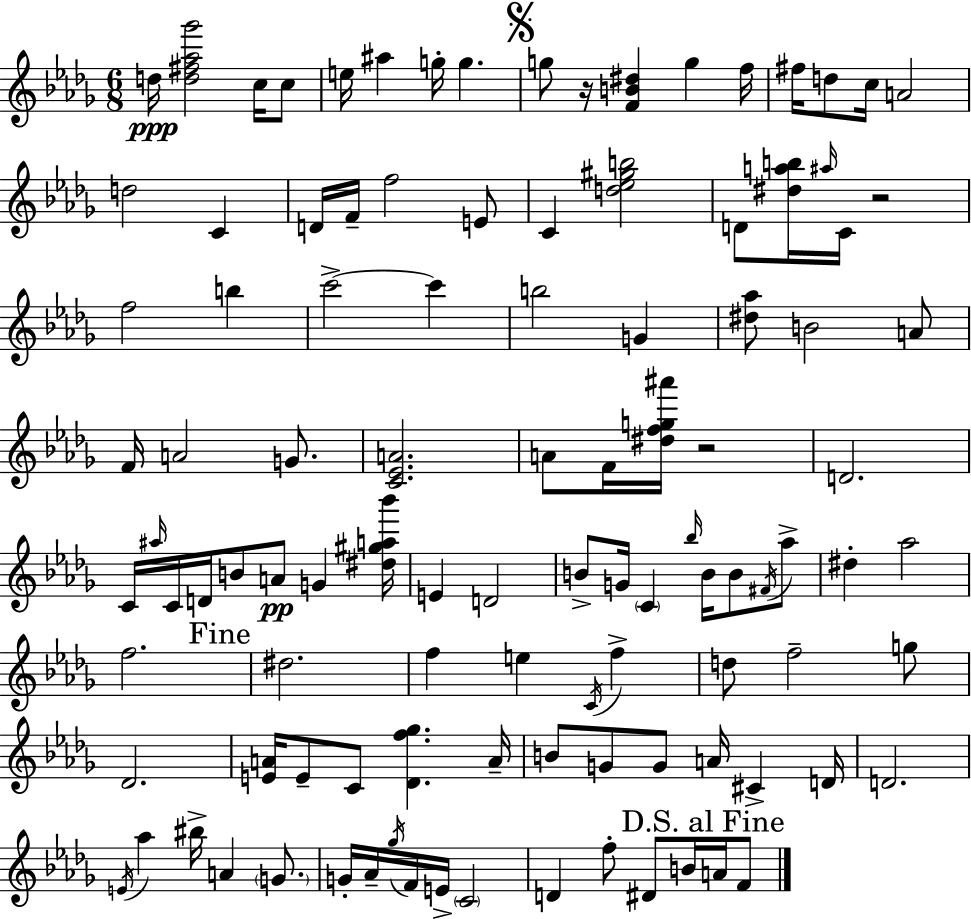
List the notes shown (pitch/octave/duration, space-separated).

D5/s [D5,F#5,Ab5,Gb6]/h C5/s C5/e E5/s A#5/q G5/s G5/q. G5/e R/s [F4,B4,D#5]/q G5/q F5/s F#5/s D5/e C5/s A4/h D5/h C4/q D4/s F4/s F5/h E4/e C4/q [D5,Eb5,G#5,B5]/h D4/e [D#5,A5,B5]/s {A#5/s} C4/s R/h F5/h B5/q C6/h C6/q B5/h G4/q [D#5,Ab5]/e B4/h A4/e F4/s A4/h G4/e. [C4,Eb4,A4]/h. A4/e F4/s [D#5,F5,G5,A#6]/s R/h D4/h. C4/s {A#5/s} C4/s D4/s B4/e A4/e G4/q [D#5,G#5,A5,Bb6]/s E4/q D4/h B4/e G4/s C4/q {Bb5/s} B4/s B4/e {F#4/s} Ab5/e D#5/q Ab5/h F5/h. D#5/h. F5/q E5/q {C4/s} F5/q D5/e F5/h G5/e Db4/h. [E4,A4]/s E4/e C4/e [Db4,F5,Gb5]/q. A4/s B4/e G4/e G4/e A4/s C#4/q D4/s D4/h. {E4/s} Ab5/q B#5/s A4/q G4/e. G4/s Ab4/s {Gb5/s} F4/s E4/s C4/h D4/q F5/e D#4/e B4/s A4/s F4/e